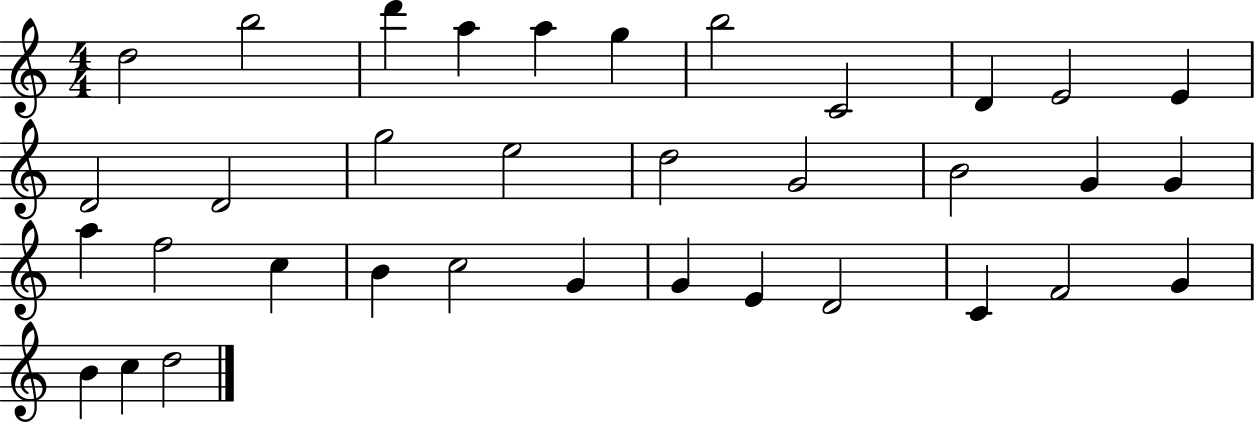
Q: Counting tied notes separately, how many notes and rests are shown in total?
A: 35